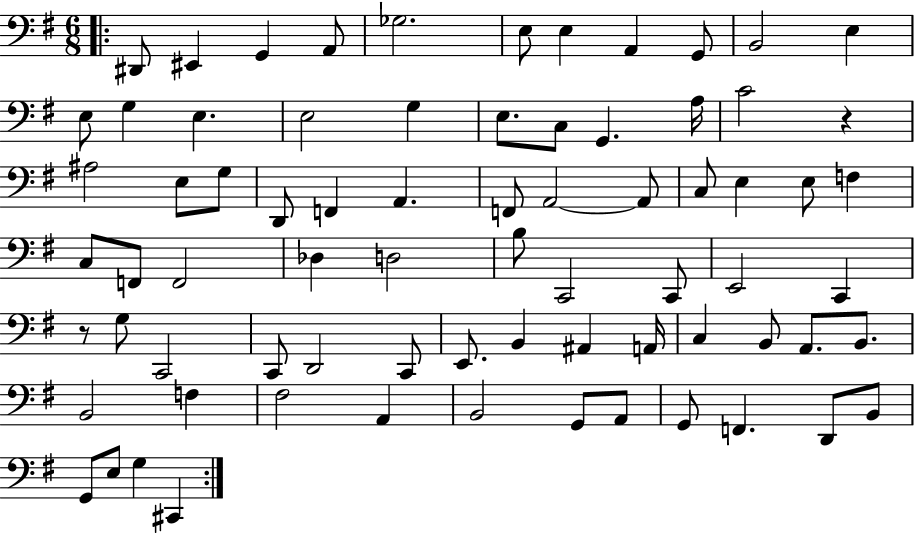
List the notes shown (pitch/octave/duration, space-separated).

D#2/e E#2/q G2/q A2/e Gb3/h. E3/e E3/q A2/q G2/e B2/h E3/q E3/e G3/q E3/q. E3/h G3/q E3/e. C3/e G2/q. A3/s C4/h R/q A#3/h E3/e G3/e D2/e F2/q A2/q. F2/e A2/h A2/e C3/e E3/q E3/e F3/q C3/e F2/e F2/h Db3/q D3/h B3/e C2/h C2/e E2/h C2/q R/e G3/e C2/h C2/e D2/h C2/e E2/e. B2/q A#2/q A2/s C3/q B2/e A2/e. B2/e. B2/h F3/q F#3/h A2/q B2/h G2/e A2/e G2/e F2/q. D2/e B2/e G2/e E3/e G3/q C#2/q